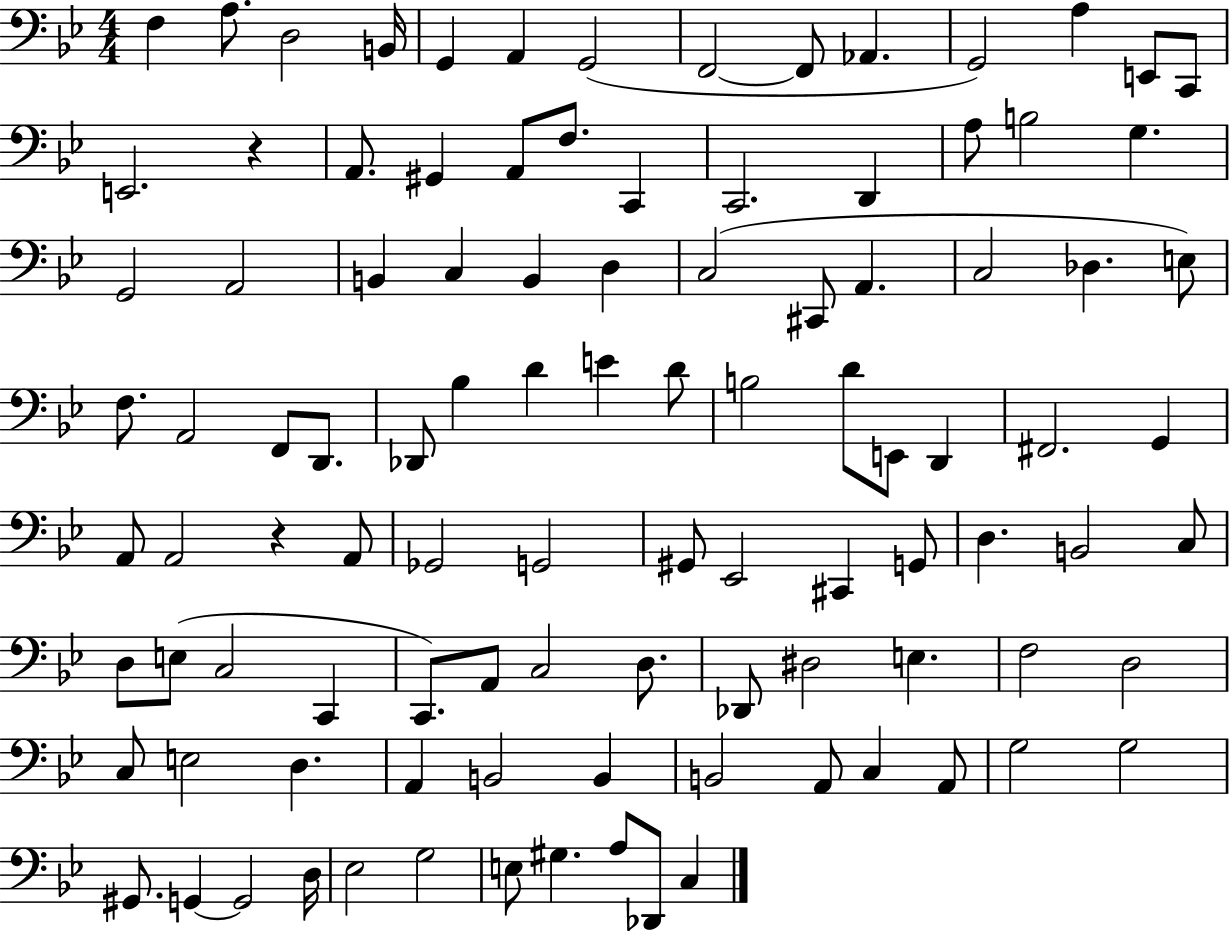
F3/q A3/e. D3/h B2/s G2/q A2/q G2/h F2/h F2/e Ab2/q. G2/h A3/q E2/e C2/e E2/h. R/q A2/e. G#2/q A2/e F3/e. C2/q C2/h. D2/q A3/e B3/h G3/q. G2/h A2/h B2/q C3/q B2/q D3/q C3/h C#2/e A2/q. C3/h Db3/q. E3/e F3/e. A2/h F2/e D2/e. Db2/e Bb3/q D4/q E4/q D4/e B3/h D4/e E2/e D2/q F#2/h. G2/q A2/e A2/h R/q A2/e Gb2/h G2/h G#2/e Eb2/h C#2/q G2/e D3/q. B2/h C3/e D3/e E3/e C3/h C2/q C2/e. A2/e C3/h D3/e. Db2/e D#3/h E3/q. F3/h D3/h C3/e E3/h D3/q. A2/q B2/h B2/q B2/h A2/e C3/q A2/e G3/h G3/h G#2/e. G2/q G2/h D3/s Eb3/h G3/h E3/e G#3/q. A3/e Db2/e C3/q